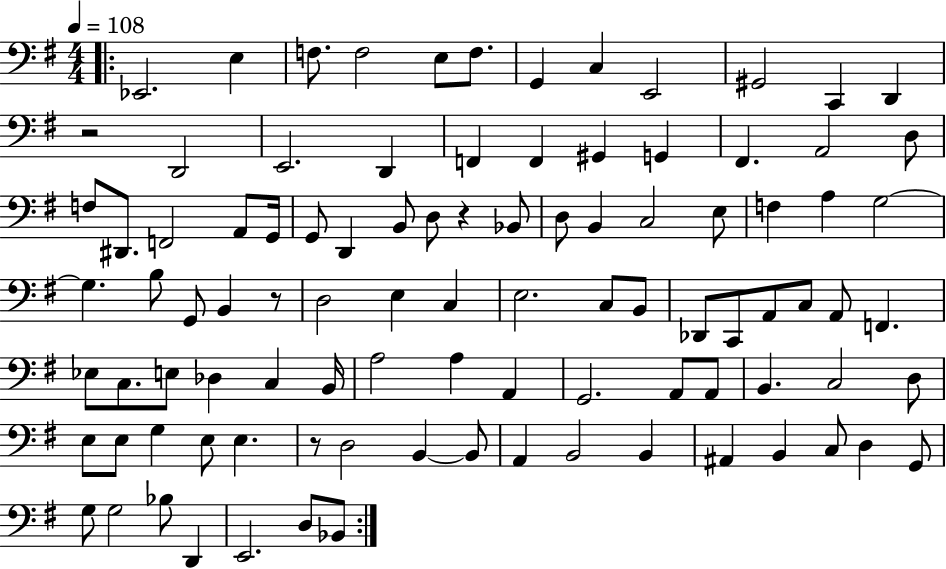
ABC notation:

X:1
T:
M:4/4
L:1/8
Q:1/4=108
K:G clef=bass
|: _E,,6 =E,2 | =F,3/2 =F,4 E, =F,3/2 | G,,2 C,2 E,,4 | ^G,,4 C,,2 D,,2 |
z4 D,,4 | E,,6 D,,2 | =F,,2 =F,,2 ^G,,2 =G,,2 | F,,3 A,,4 D, |
=F, ^D,,3/2 =F,,4 A,, G,,/2 | G,, D,,2 B,, D, z2 _B,, | D, B,,2 C,4 E, | =F,2 A,2 G,4- |
G,3 B, G,, B,,2 z | D,4 E,2 C,2 | E,6 C, B,, | _D,, C,, A,, C, A,, =F,,3 |
_E, C,3/2 =E, _D,2 C,2 B,,/2 | A,4 A,2 A,,2 | G,,6 A,, A,, | B,,3 C,4 D, |
E, E, G,2 E, E,3 | z D,4 B,,2- B,, | A,,2 B,,4 B,,2 | ^A,,2 B,,2 C, D,2 G,, |
G, G,4 _B, D,,2 | E,,6 D, _B,, :|